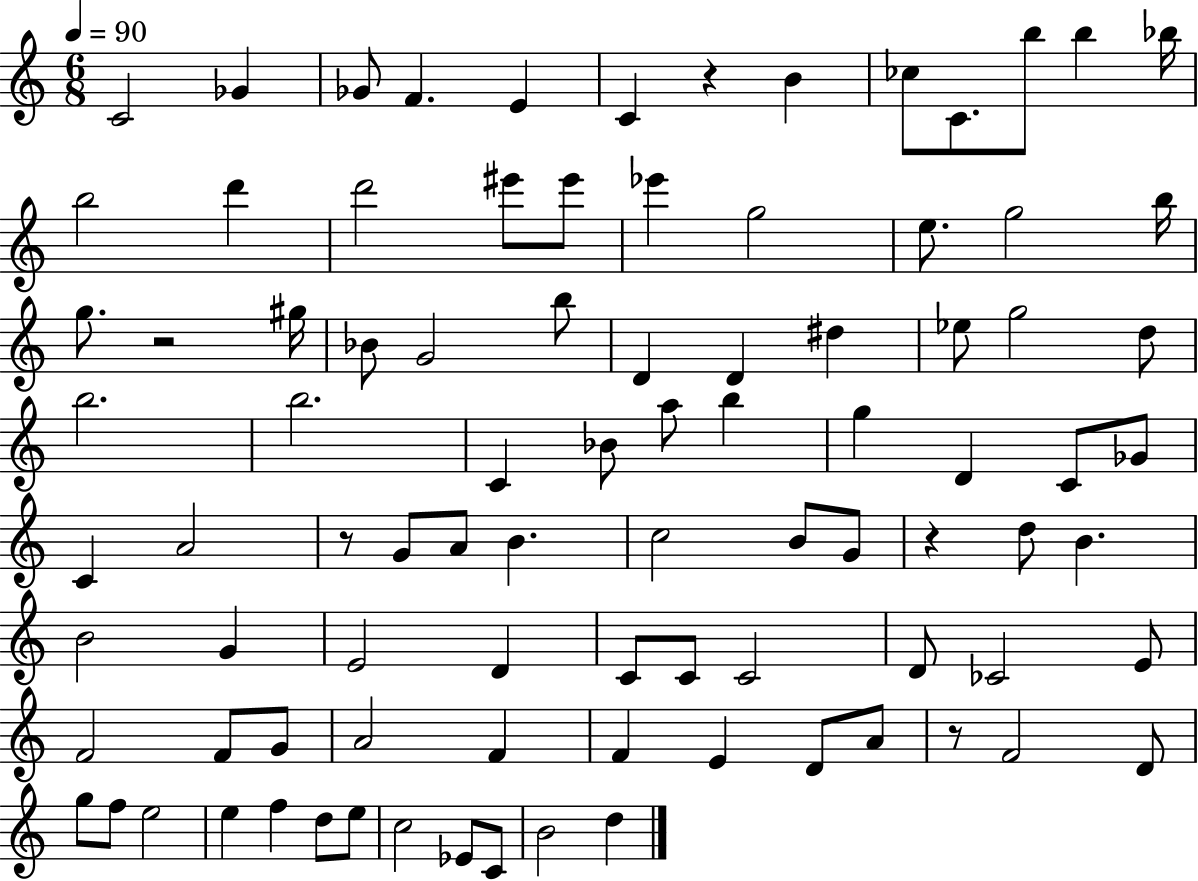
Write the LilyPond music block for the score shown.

{
  \clef treble
  \numericTimeSignature
  \time 6/8
  \key c \major
  \tempo 4 = 90
  c'2 ges'4 | ges'8 f'4. e'4 | c'4 r4 b'4 | ces''8 c'8. b''8 b''4 bes''16 | \break b''2 d'''4 | d'''2 eis'''8 eis'''8 | ees'''4 g''2 | e''8. g''2 b''16 | \break g''8. r2 gis''16 | bes'8 g'2 b''8 | d'4 d'4 dis''4 | ees''8 g''2 d''8 | \break b''2. | b''2. | c'4 bes'8 a''8 b''4 | g''4 d'4 c'8 ges'8 | \break c'4 a'2 | r8 g'8 a'8 b'4. | c''2 b'8 g'8 | r4 d''8 b'4. | \break b'2 g'4 | e'2 d'4 | c'8 c'8 c'2 | d'8 ces'2 e'8 | \break f'2 f'8 g'8 | a'2 f'4 | f'4 e'4 d'8 a'8 | r8 f'2 d'8 | \break g''8 f''8 e''2 | e''4 f''4 d''8 e''8 | c''2 ees'8 c'8 | b'2 d''4 | \break \bar "|."
}